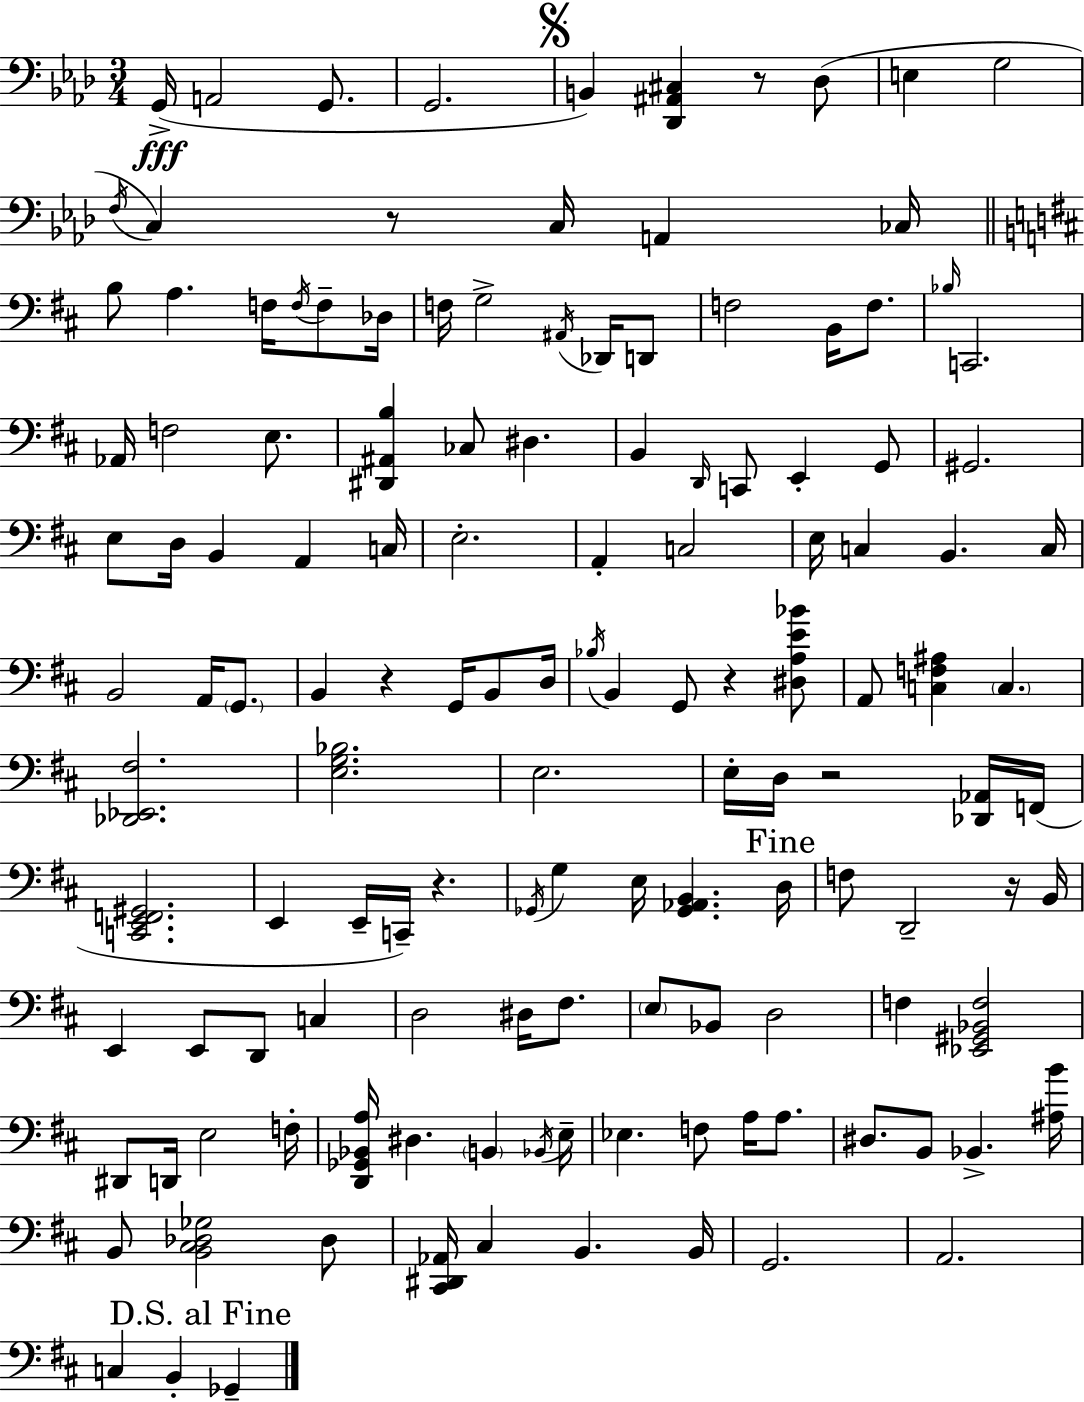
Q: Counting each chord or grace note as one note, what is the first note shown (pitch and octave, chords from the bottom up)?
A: G2